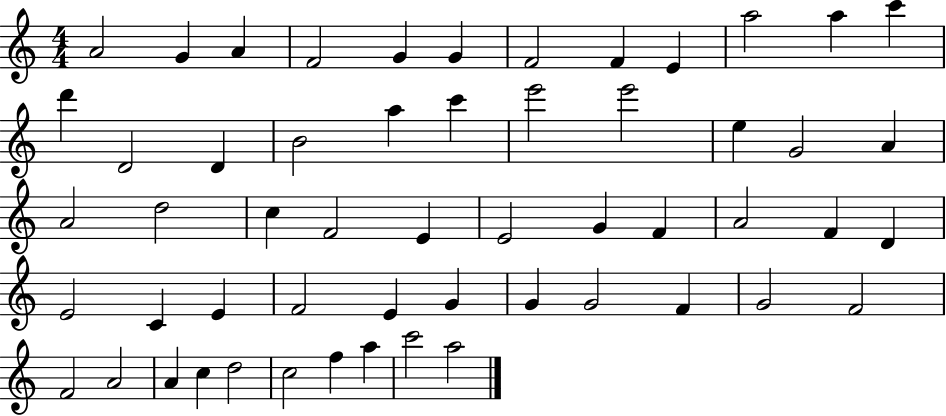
A4/h G4/q A4/q F4/h G4/q G4/q F4/h F4/q E4/q A5/h A5/q C6/q D6/q D4/h D4/q B4/h A5/q C6/q E6/h E6/h E5/q G4/h A4/q A4/h D5/h C5/q F4/h E4/q E4/h G4/q F4/q A4/h F4/q D4/q E4/h C4/q E4/q F4/h E4/q G4/q G4/q G4/h F4/q G4/h F4/h F4/h A4/h A4/q C5/q D5/h C5/h F5/q A5/q C6/h A5/h